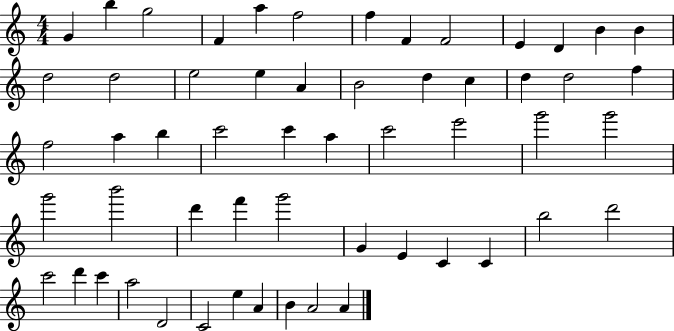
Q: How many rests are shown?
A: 0